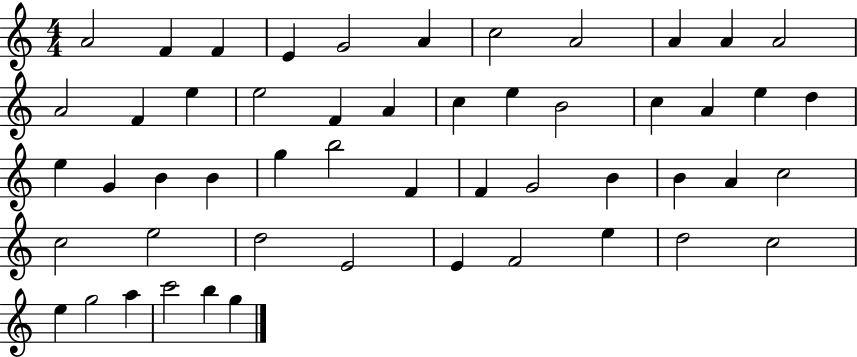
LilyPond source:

{
  \clef treble
  \numericTimeSignature
  \time 4/4
  \key c \major
  a'2 f'4 f'4 | e'4 g'2 a'4 | c''2 a'2 | a'4 a'4 a'2 | \break a'2 f'4 e''4 | e''2 f'4 a'4 | c''4 e''4 b'2 | c''4 a'4 e''4 d''4 | \break e''4 g'4 b'4 b'4 | g''4 b''2 f'4 | f'4 g'2 b'4 | b'4 a'4 c''2 | \break c''2 e''2 | d''2 e'2 | e'4 f'2 e''4 | d''2 c''2 | \break e''4 g''2 a''4 | c'''2 b''4 g''4 | \bar "|."
}